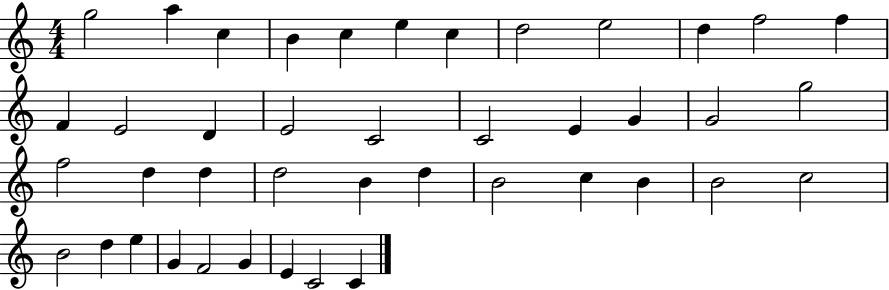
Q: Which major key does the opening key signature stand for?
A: C major